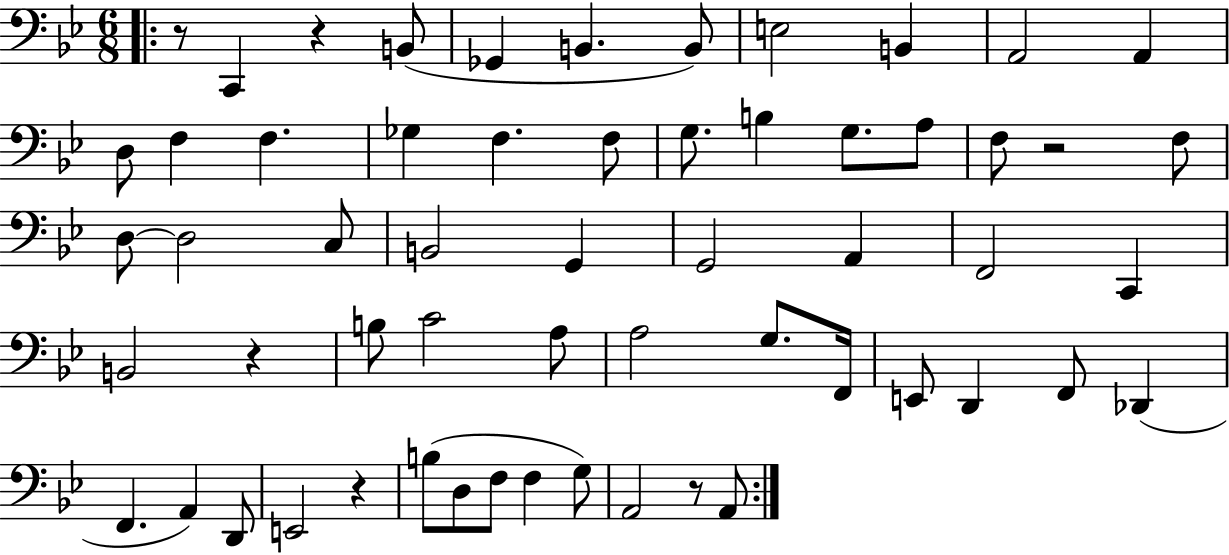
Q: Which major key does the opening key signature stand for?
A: Bb major